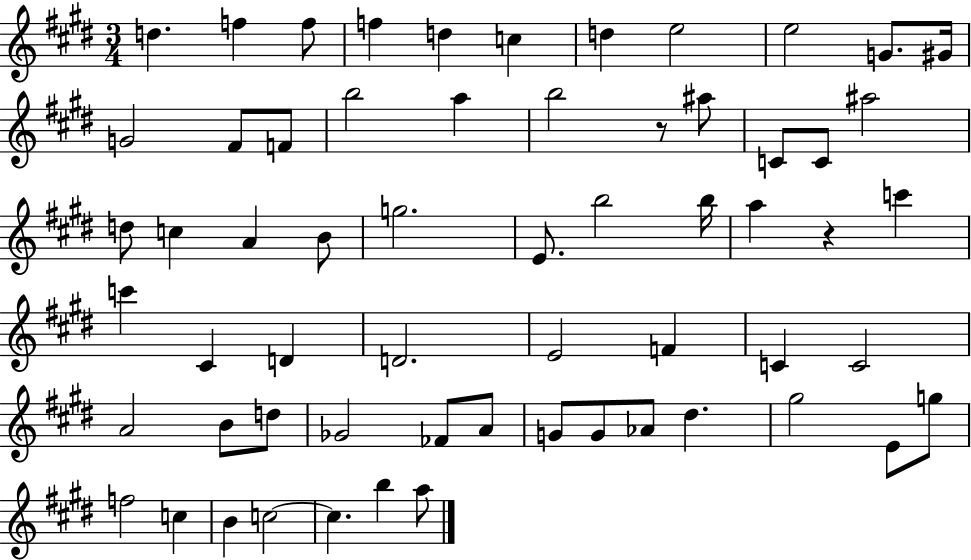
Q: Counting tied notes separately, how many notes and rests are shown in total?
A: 61